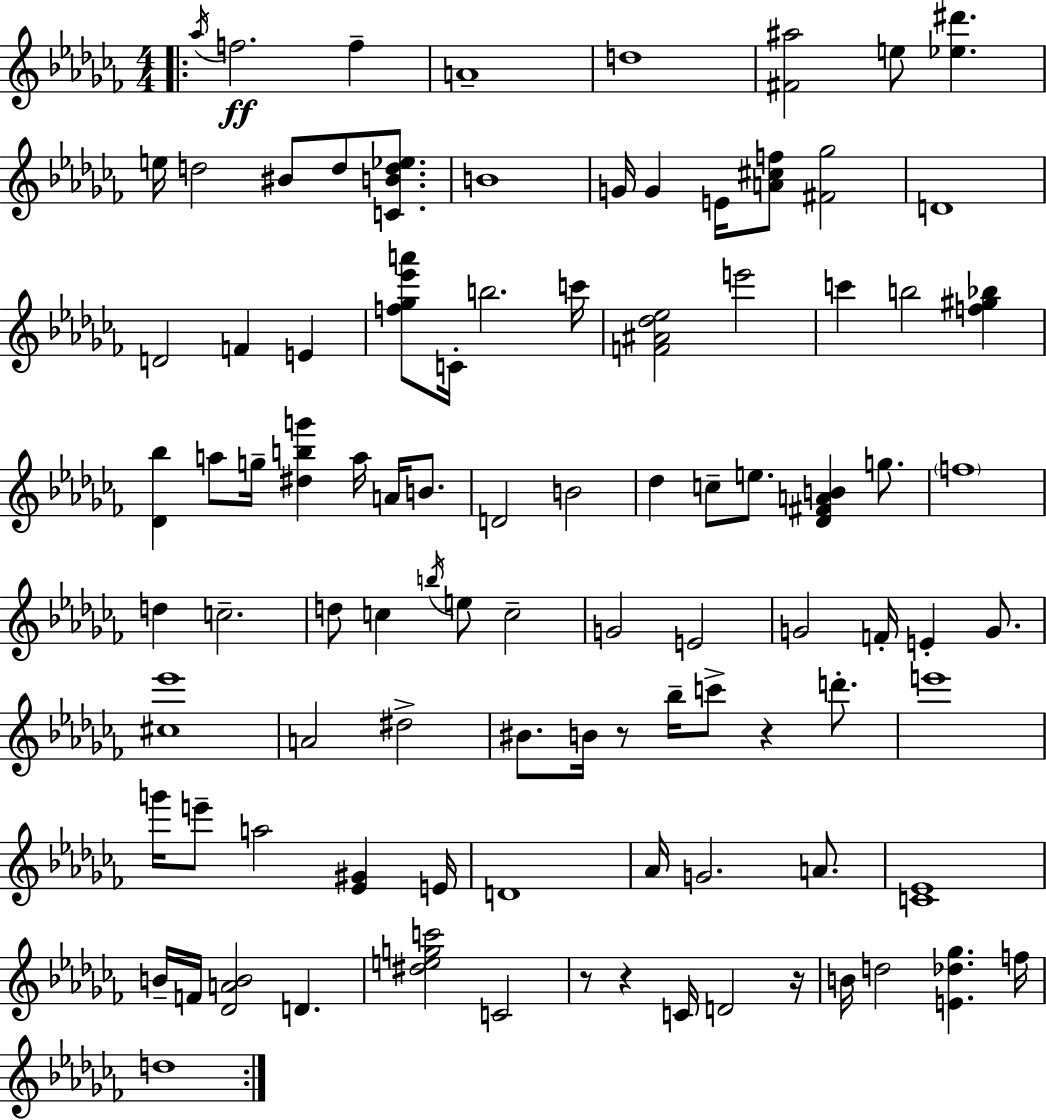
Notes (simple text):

{Ab5/s} F5/h. F5/q A4/w D5/w [F#4,A#5]/h E5/e [Eb5,D#6]/q. E5/s D5/h B#4/e D5/e [C4,B4,D5,Eb5]/e. B4/w G4/s G4/q E4/s [A4,C#5,F5]/e [F#4,Gb5]/h D4/w D4/h F4/q E4/q [F5,Gb5,Eb6,A6]/e C4/s B5/h. C6/s [F4,A#4,Db5,Eb5]/h E6/h C6/q B5/h [F5,G#5,Bb5]/q [Db4,Bb5]/q A5/e G5/s [D#5,B5,G6]/q A5/s A4/s B4/e. D4/h B4/h Db5/q C5/e E5/e. [Db4,F#4,A4,B4]/q G5/e. F5/w D5/q C5/h. D5/e C5/q {B5/s} E5/e C5/h G4/h E4/h G4/h F4/s E4/q G4/e. [C#5,Eb6]/w A4/h D#5/h B#4/e. B4/s R/e Bb5/s C6/e R/q D6/e. E6/w G6/s E6/e A5/h [Eb4,G#4]/q E4/s D4/w Ab4/s G4/h. A4/e. [C4,Eb4]/w B4/s F4/s [Db4,A4,B4]/h D4/q. [D#5,E5,G5,C6]/h C4/h R/e R/q C4/s D4/h R/s B4/s D5/h [E4,Db5,Gb5]/q. F5/s D5/w